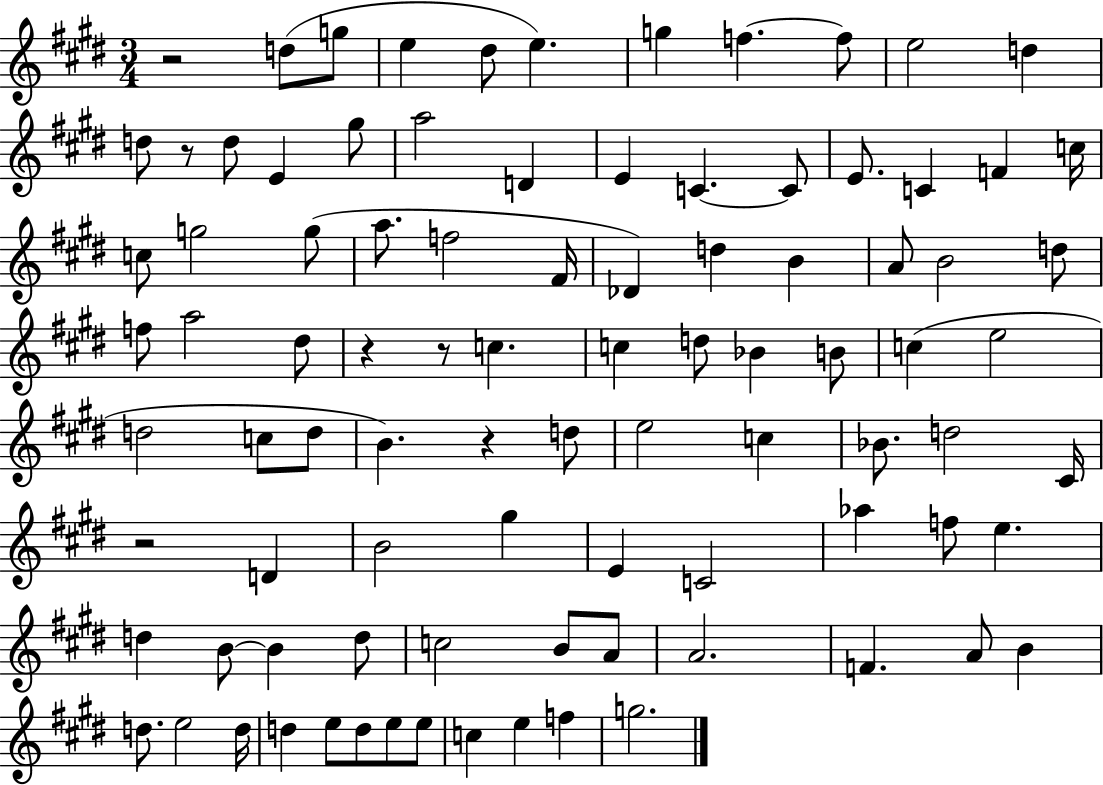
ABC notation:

X:1
T:
M:3/4
L:1/8
K:E
z4 (=d =g | e2 d e3) | =g2 =f3- =f | e4 =d2 |
=d z =d E2 g | a4 =D2 | E2 =C3- =C | E3/2 =C2 =F2 =c/2 |
=c =g4 (=g | a3/2 =f4 ^F/2 | _D2) =d2 B2 | A B4 =d |
=f a4 d | z2 z =c3 | =c2 =d _B2 =B | (=c2 e4 |
=d4 =c =d | B3) z2 =d | e4 =c2 | _B3/2 =d4 C/2 |
z4 =D2 | B4 g2 | E2 =C4 | _a2 =f e3 |
=d2 B- B2 =d | =c4 B A | A6 | =F3 A B2 |
=d3/2 e4 =d/2 | =d2 e =d e e | =c2 e2 =f2 | =g6 |]